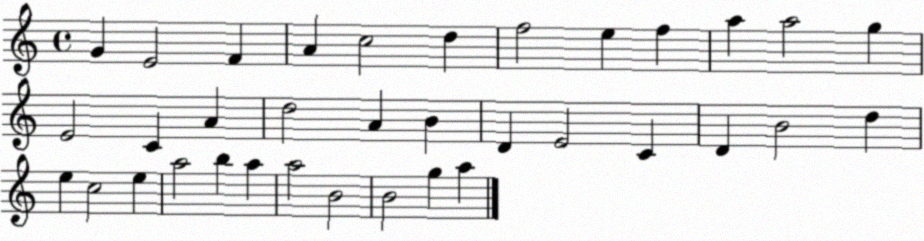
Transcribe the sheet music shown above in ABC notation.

X:1
T:
M:C
L:1/8
K:C
G2 E4 F2 | A2 c4 d2 | f4 e2 f2 | a2 a4 g2 |
E4 C2 A2 | d4 A2 B2 | D2 E4 C2 | D2 B4 d2 |
e2 c4 e2 | a4 b2 a2 | a4 B4 | B4 g2 a2 |]